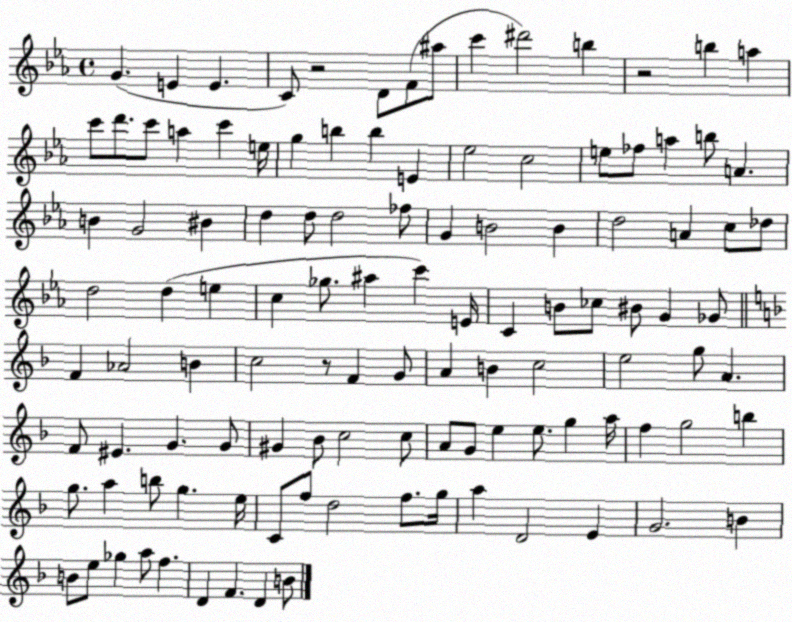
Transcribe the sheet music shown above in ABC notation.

X:1
T:
M:C
L:1/8
K:Eb
(G3 =E2 =E3 | C) z4 D (F ^a | c'2 ^d'4) =b2 | z4 =b2 =a2 |
c' d'3/2 c' =a2 c'2 =e/2 | g2 =b2 =b2 =E2 | e4 c4 | =e _f =a2 =b =A3 |
=B2 G4 ^B2 | d2 d d4 _f | G2 =B4 =B2 | d4 =A2 c _d |
d4 (d2 =e2 | c2 _g3/2 ^a2 c'2) =E/2 | C2 =B _c ^B G2 _G ||
K:F
F2 _A4 =B2 | c4 z F2 G | A2 =B2 c4 | e4 g A3 |
F ^E3 G3 G | ^G2 B c4 c | A G e2 e3/2 g2 a/2 | f2 g4 =b2 |
g3/2 a2 =b g3 e/2 | C f d4 f3/2 g/2 | a2 D4 E2 | G6 =B2 |
=B e _g2 a f3 | D2 F3 D2 =B |]